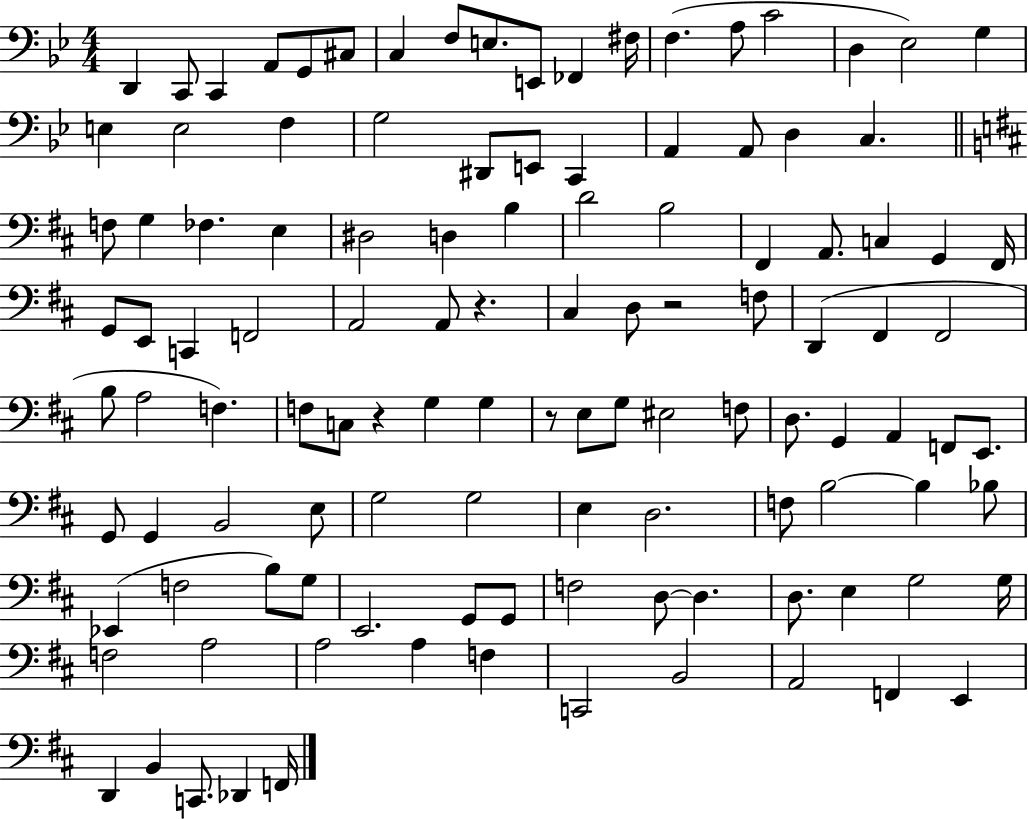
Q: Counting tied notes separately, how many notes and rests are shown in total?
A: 116